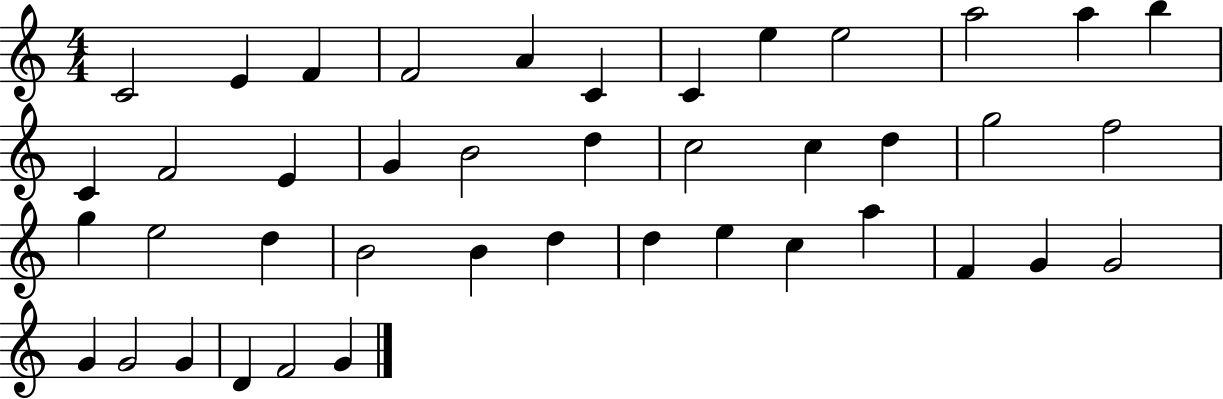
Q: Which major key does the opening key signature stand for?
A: C major